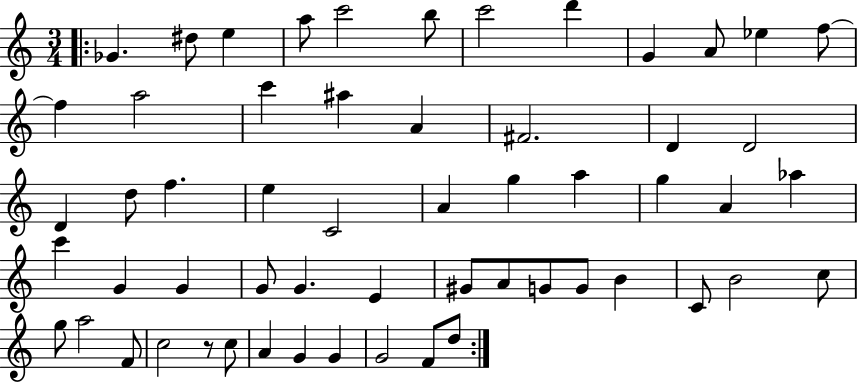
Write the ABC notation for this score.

X:1
T:
M:3/4
L:1/8
K:C
|: _G3 ^d e2 | a c'4 b | c'4 d'2 | G2 A _e2 f- |
f2 a4 | c'2 ^a2 =A2 | ^F6 | D2 D4 |
D2 d f3 | e2 C4 | A2 g2 a2 | g2 A2 _a2 |
c'2 G2 G2 | G G3 E2 | ^G A =G =G B2 | C B4 c |
g a4 F | c4 z c | A2 G2 G2 | G4 F d :|